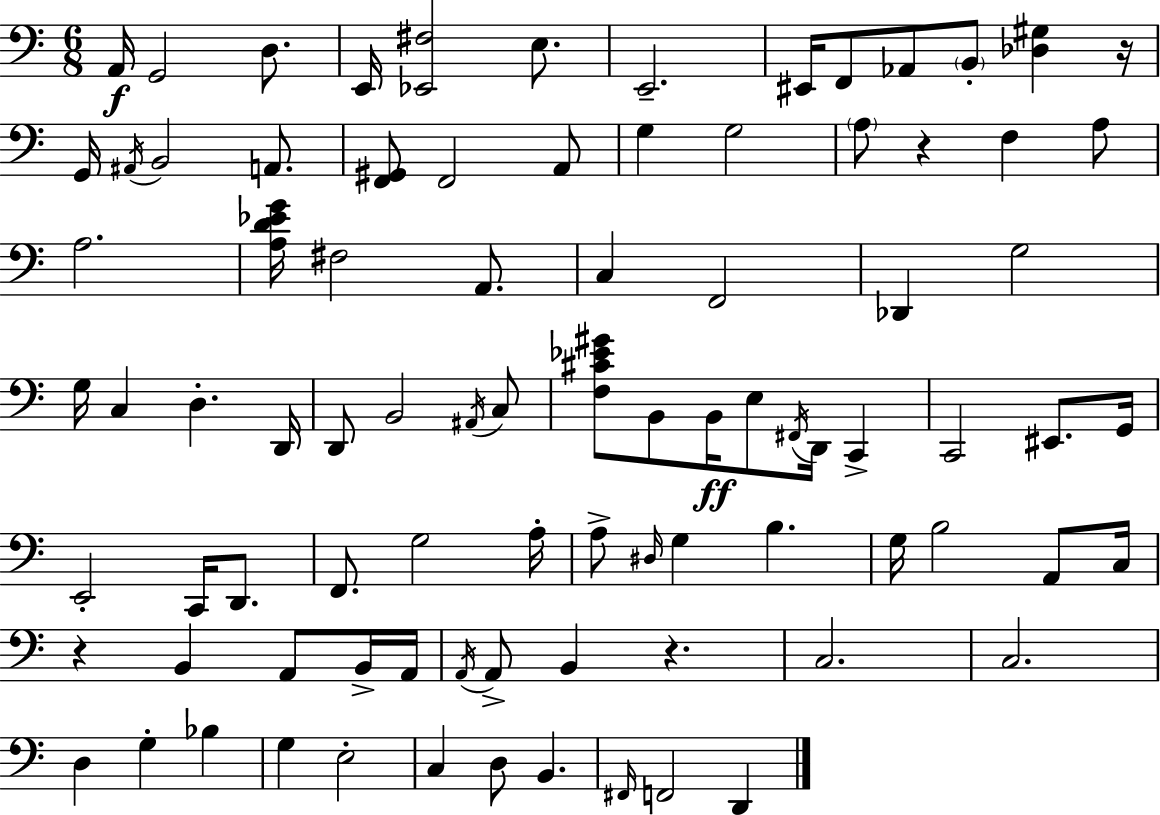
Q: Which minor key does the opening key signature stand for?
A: A minor